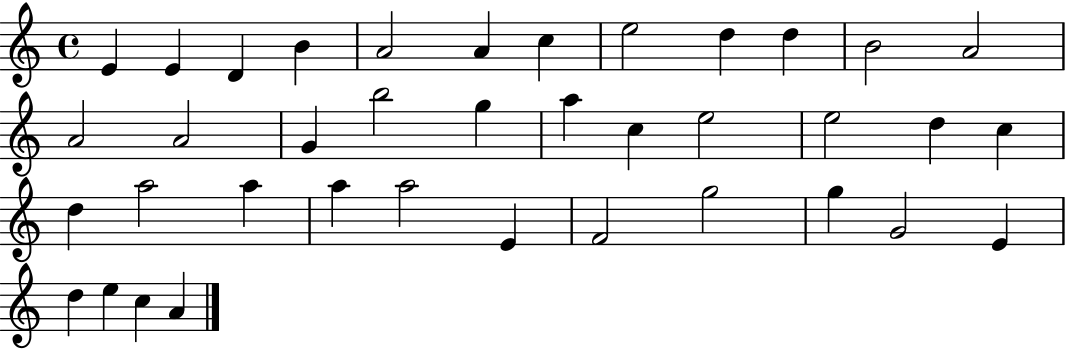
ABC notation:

X:1
T:
M:C
L:1/8
K:C
E2 E2 D2 B2 | A4 A2 c2 | e4 d2 d2 | B4 A4 |
A4 A4 | G2 b4 g2 | a2 c2 e4 | e4 d2 c2 |
d2 a4 a2 | a2 a4 E2 | F4 g4 | g2 G4 E2 |
d2 e2 c2 A2 |]